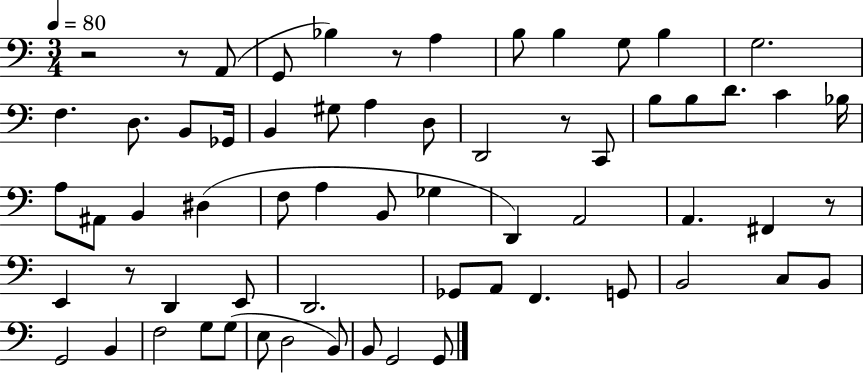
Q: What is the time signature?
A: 3/4